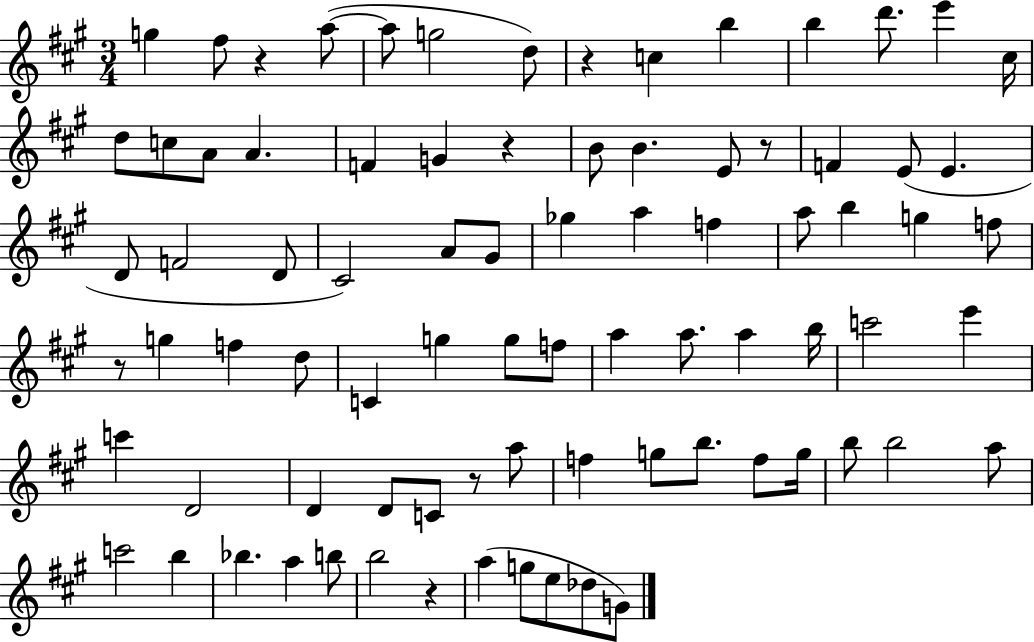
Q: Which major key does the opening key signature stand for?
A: A major